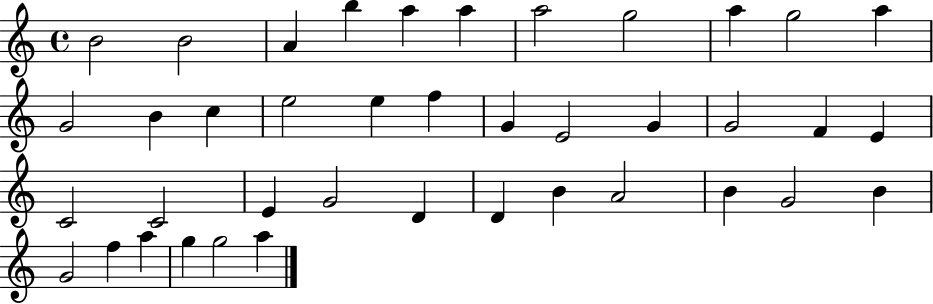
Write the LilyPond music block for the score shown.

{
  \clef treble
  \time 4/4
  \defaultTimeSignature
  \key c \major
  b'2 b'2 | a'4 b''4 a''4 a''4 | a''2 g''2 | a''4 g''2 a''4 | \break g'2 b'4 c''4 | e''2 e''4 f''4 | g'4 e'2 g'4 | g'2 f'4 e'4 | \break c'2 c'2 | e'4 g'2 d'4 | d'4 b'4 a'2 | b'4 g'2 b'4 | \break g'2 f''4 a''4 | g''4 g''2 a''4 | \bar "|."
}